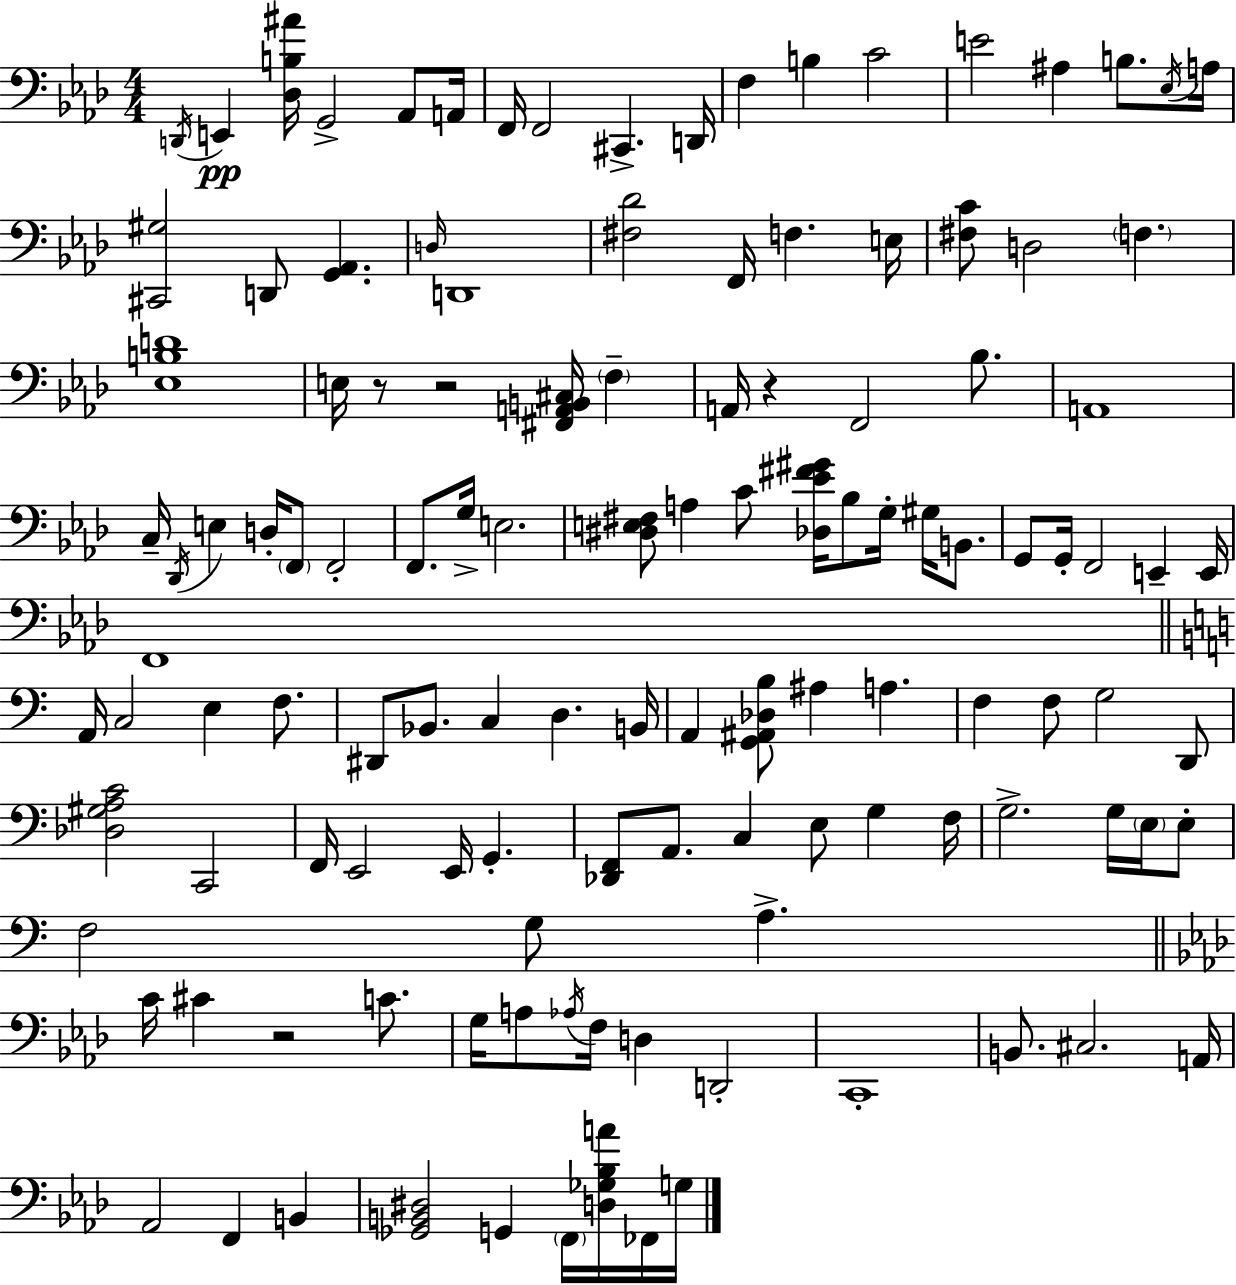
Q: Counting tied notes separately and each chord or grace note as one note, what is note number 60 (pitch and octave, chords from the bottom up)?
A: E2